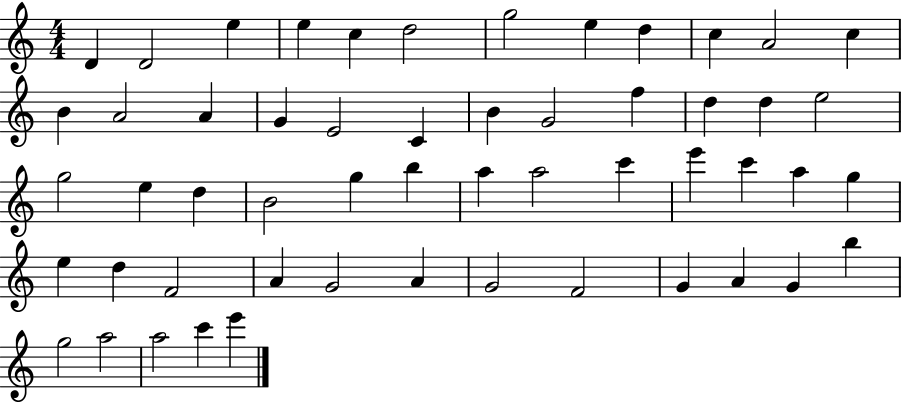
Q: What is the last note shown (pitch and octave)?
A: E6